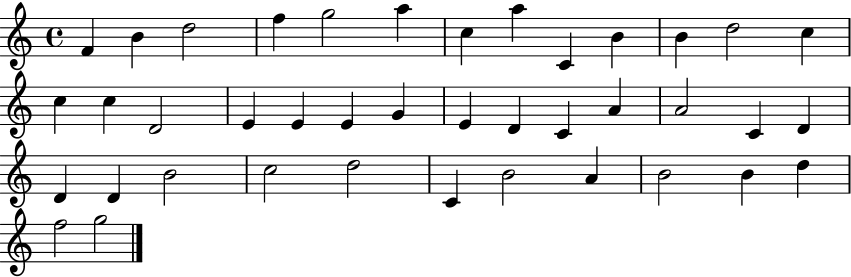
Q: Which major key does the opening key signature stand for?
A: C major